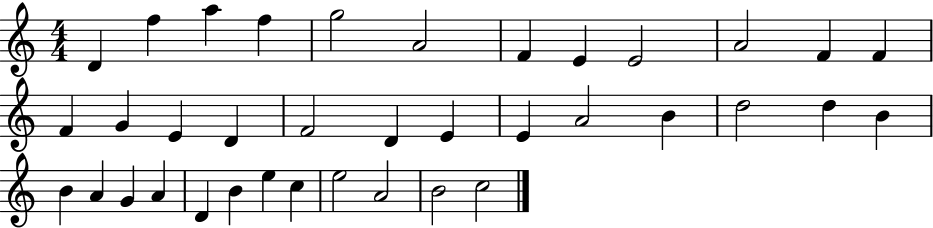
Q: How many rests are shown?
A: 0